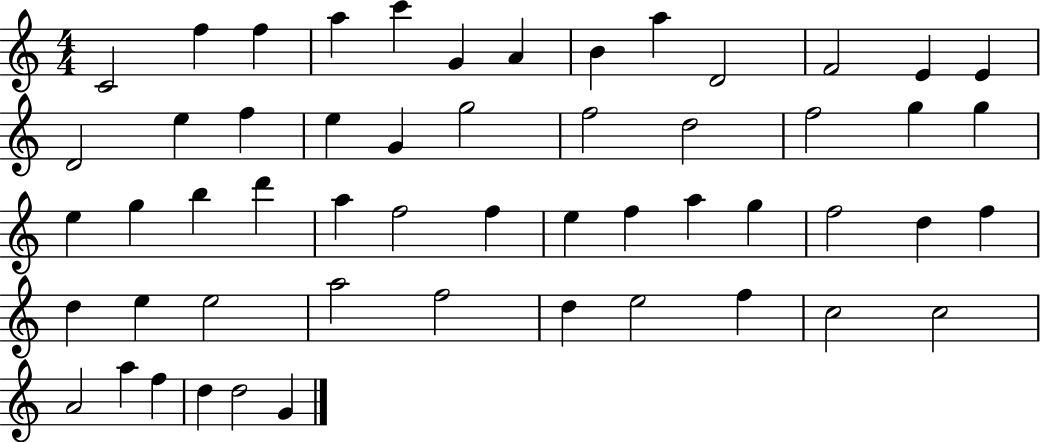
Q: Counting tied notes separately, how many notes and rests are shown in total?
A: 54